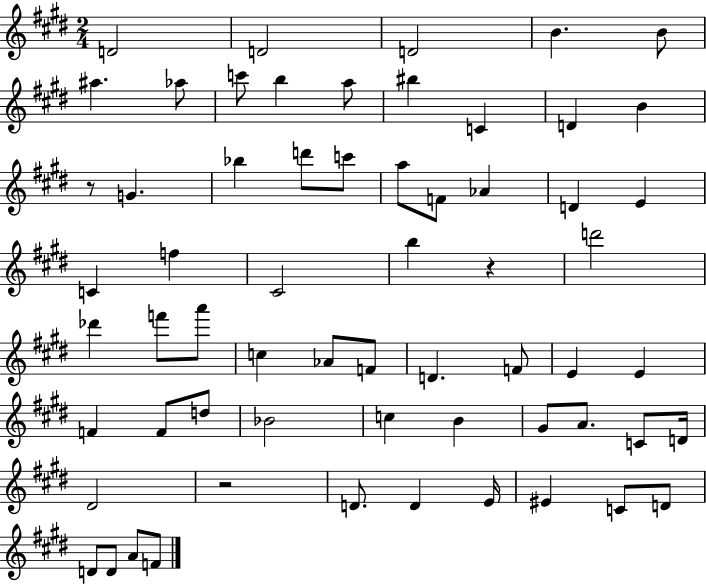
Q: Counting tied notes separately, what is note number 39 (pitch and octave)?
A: F4